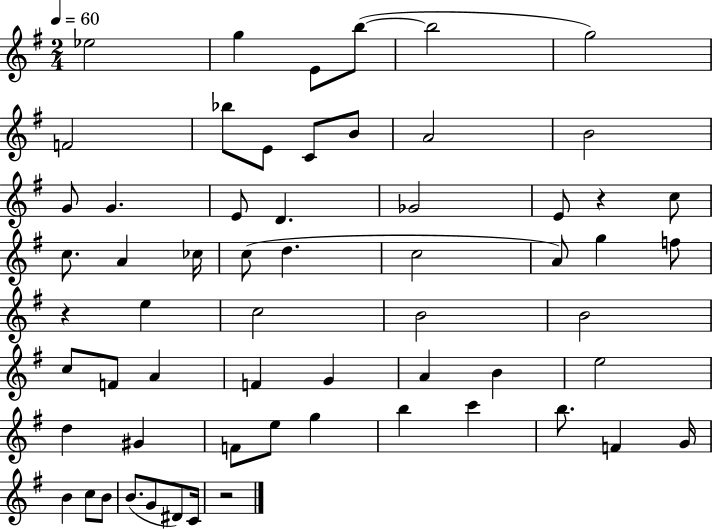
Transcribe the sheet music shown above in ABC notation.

X:1
T:
M:2/4
L:1/8
Q:1/4=60
K:G
_e4 | g2 E (b- | b4 | g4) |
=F4 | _b E C =B | A4 | B4 |
G G3 | E D3 | _G4 | E z2 c |
c3/2 A2 _c/2 | (c d3 | c4 | A) g2 =f |
z2 e2 | c4 | B4 | B4 |
c =F A2 | =F2 G2 | A2 B2 | e4 |
d2 ^G2 | =F e g2 | b2 c'2 | b3/2 =F2 G/2 |
B2 c B | (B3/2 G ^D) C/2 | z4 |]